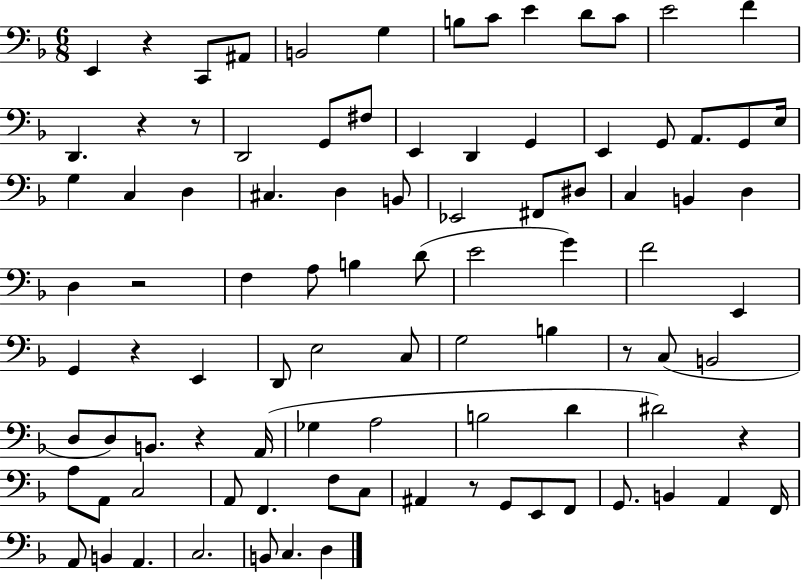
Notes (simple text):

E2/q R/q C2/e A#2/e B2/h G3/q B3/e C4/e E4/q D4/e C4/e E4/h F4/q D2/q. R/q R/e D2/h G2/e F#3/e E2/q D2/q G2/q E2/q G2/e A2/e. G2/e E3/s G3/q C3/q D3/q C#3/q. D3/q B2/e Eb2/h F#2/e D#3/e C3/q B2/q D3/q D3/q R/h F3/q A3/e B3/q D4/e E4/h G4/q F4/h E2/q G2/q R/q E2/q D2/e E3/h C3/e G3/h B3/q R/e C3/e B2/h D3/e D3/e B2/e. R/q A2/s Gb3/q A3/h B3/h D4/q D#4/h R/q A3/e A2/e C3/h A2/e F2/q. F3/e C3/e A#2/q R/e G2/e E2/e F2/e G2/e. B2/q A2/q F2/s A2/e B2/q A2/q. C3/h. B2/e C3/q. D3/q